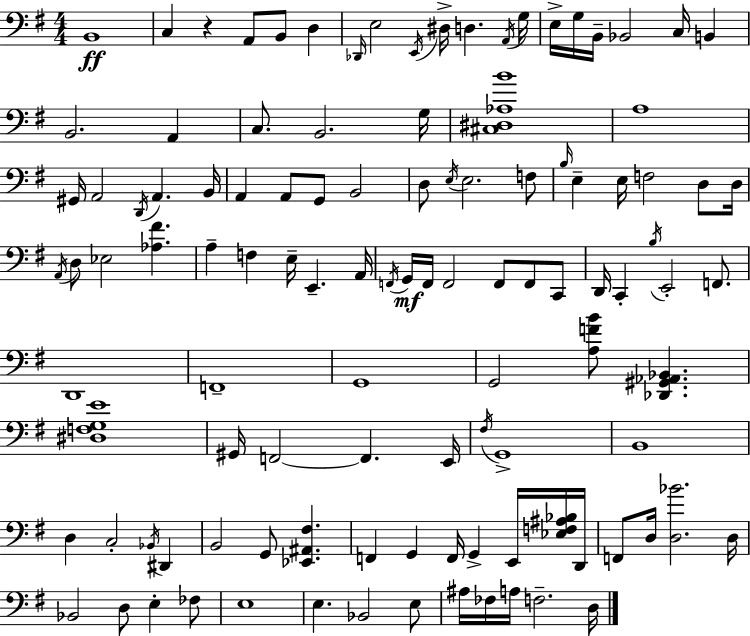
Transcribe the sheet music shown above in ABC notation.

X:1
T:
M:4/4
L:1/8
K:Em clef=bass
!ff!B,,8 | C,2 z2 A,, B,, D,2 | {_D,,/2} E,4 {/E,,/2} !accent!^D,/2 =D,3 {/A,,/2} G,/2 | !accent!E,/2 G,/2 !tenuto!B,,/2 _B,,4 C,/2 =B,,2 |
B,,6 A,,2 | C,3/2 B,,6 G,/2 | [^C,^D,_A,B]8 | A,8 |
^G,,/2 A,,4 {/D,,/2} A,,3 B,,/2 | A,,2 A,, G,, B,,4 | D, {/E,/2} E,6 =F, | {B,/2} !tenuto!E,2 E,/2 =F,4 D, D,/2 |
{/A,,/2} D, _E,4 [_A,F]3 | !tenuto!A,2 =F,2 !tenuto!E,/2 !tenuto!E,,3 A,,/2 | {/=F,,/2} !mf!G,,/2 =F,,/2 =F,,4 =F,, =F,, C,, | D,,/2 .C,,2 {/B,/2} .E,,4 =F,,3/2 |
D,,8 | !tenuto!=F,,8 | G,,8 | G,,4 [A,=FB] [_D,,^G,,_A,,_B,,]3 |
[^D,=F,G,E]8 | ^G,,/2 =F,,4- =F,,3 E,,/2 | {/F,/2} !accent!G,,8 | B,,8 |
D,2 .C,4 {/_B,,/2} ^D,,2 | B,,4 G,, [_E,,^A,,F,]3 | =F,,2 G,,2 =F,,/2 !accent!G,,2 E,,/2 [_E,=F,^A,_B,]/2 D,,/2 | =F,, D,/2 [D,_B]6 D,/2 |
_B,,4 D, .E,2 _F, | E,8 | E,3 _B,,4 E, | ^A,/2 _F,/2 =A,/2 !tenuto!=F,6 D,/2 |]